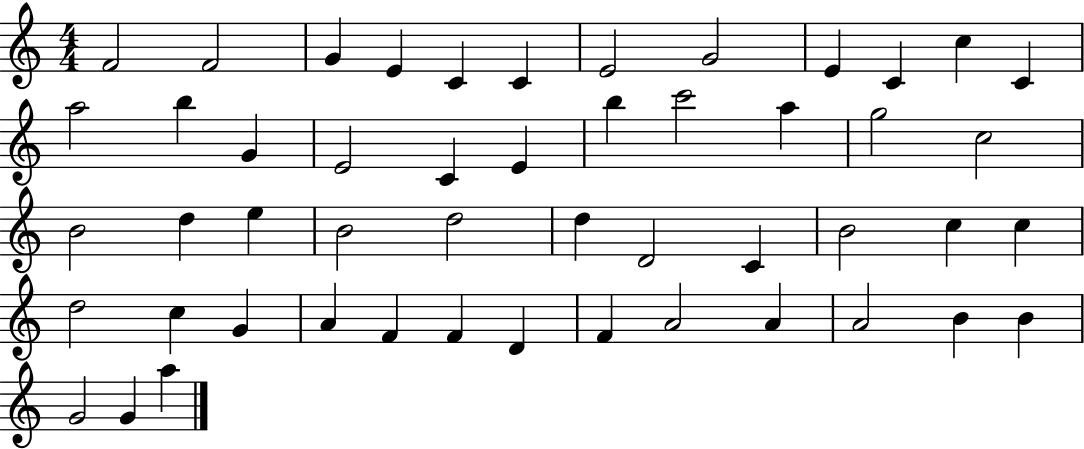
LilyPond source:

{
  \clef treble
  \numericTimeSignature
  \time 4/4
  \key c \major
  f'2 f'2 | g'4 e'4 c'4 c'4 | e'2 g'2 | e'4 c'4 c''4 c'4 | \break a''2 b''4 g'4 | e'2 c'4 e'4 | b''4 c'''2 a''4 | g''2 c''2 | \break b'2 d''4 e''4 | b'2 d''2 | d''4 d'2 c'4 | b'2 c''4 c''4 | \break d''2 c''4 g'4 | a'4 f'4 f'4 d'4 | f'4 a'2 a'4 | a'2 b'4 b'4 | \break g'2 g'4 a''4 | \bar "|."
}